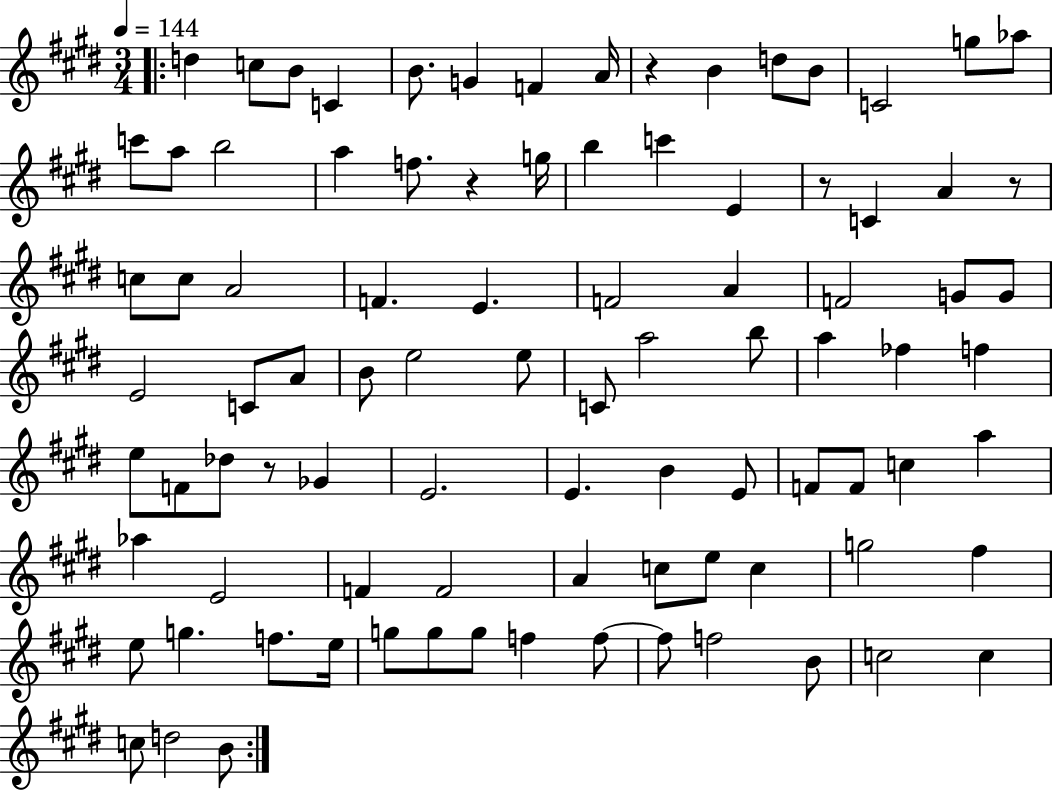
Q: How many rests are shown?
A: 5